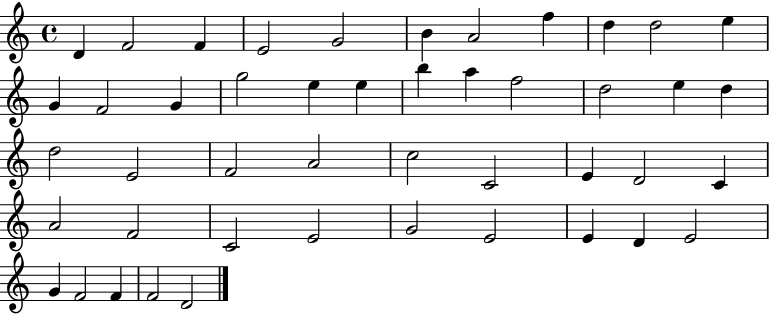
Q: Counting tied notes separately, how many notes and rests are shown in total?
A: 46